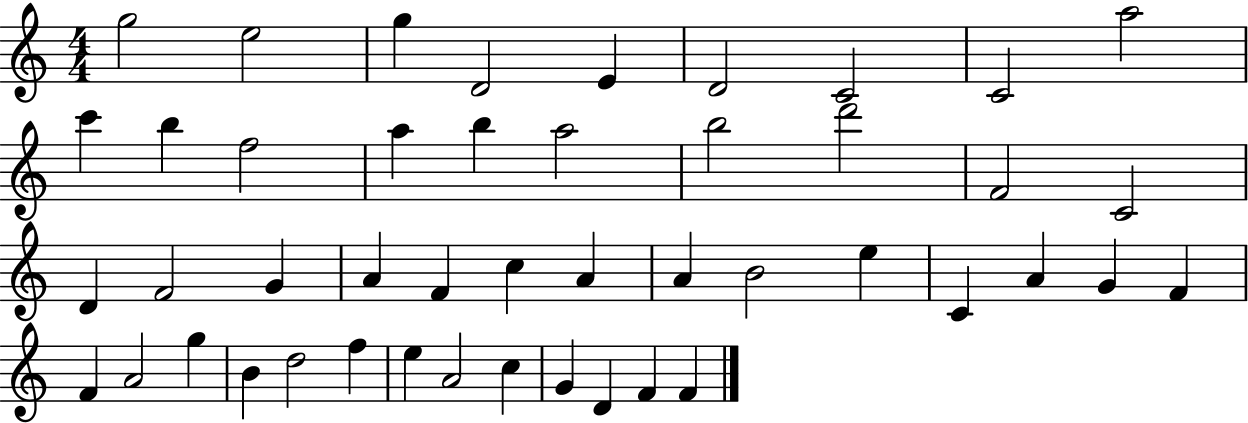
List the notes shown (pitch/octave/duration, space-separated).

G5/h E5/h G5/q D4/h E4/q D4/h C4/h C4/h A5/h C6/q B5/q F5/h A5/q B5/q A5/h B5/h D6/h F4/h C4/h D4/q F4/h G4/q A4/q F4/q C5/q A4/q A4/q B4/h E5/q C4/q A4/q G4/q F4/q F4/q A4/h G5/q B4/q D5/h F5/q E5/q A4/h C5/q G4/q D4/q F4/q F4/q